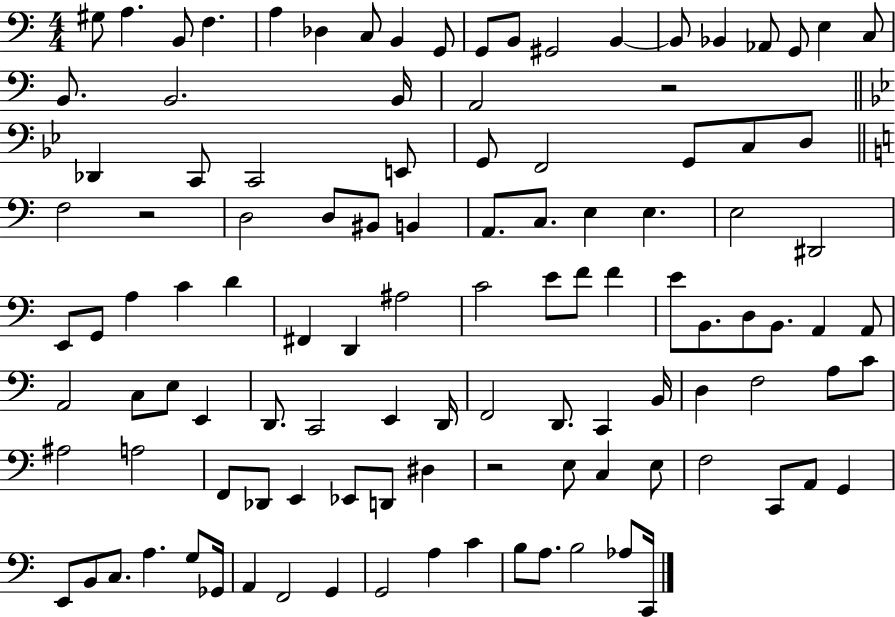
G#3/e A3/q. B2/e F3/q. A3/q Db3/q C3/e B2/q G2/e G2/e B2/e G#2/h B2/q B2/e Bb2/q Ab2/e G2/e E3/q C3/e B2/e. B2/h. B2/s A2/h R/h Db2/q C2/e C2/h E2/e G2/e F2/h G2/e C3/e D3/e F3/h R/h D3/h D3/e B#2/e B2/q A2/e. C3/e. E3/q E3/q. E3/h D#2/h E2/e G2/e A3/q C4/q D4/q F#2/q D2/q A#3/h C4/h E4/e F4/e F4/q E4/e B2/e. D3/e B2/e. A2/q A2/e A2/h C3/e E3/e E2/q D2/e. C2/h E2/q D2/s F2/h D2/e. C2/q B2/s D3/q F3/h A3/e C4/e A#3/h A3/h F2/e Db2/e E2/q Eb2/e D2/e D#3/q R/h E3/e C3/q E3/e F3/h C2/e A2/e G2/q E2/e B2/e C3/e. A3/q. G3/e Gb2/s A2/q F2/h G2/q G2/h A3/q C4/q B3/e A3/e. B3/h Ab3/e C2/s